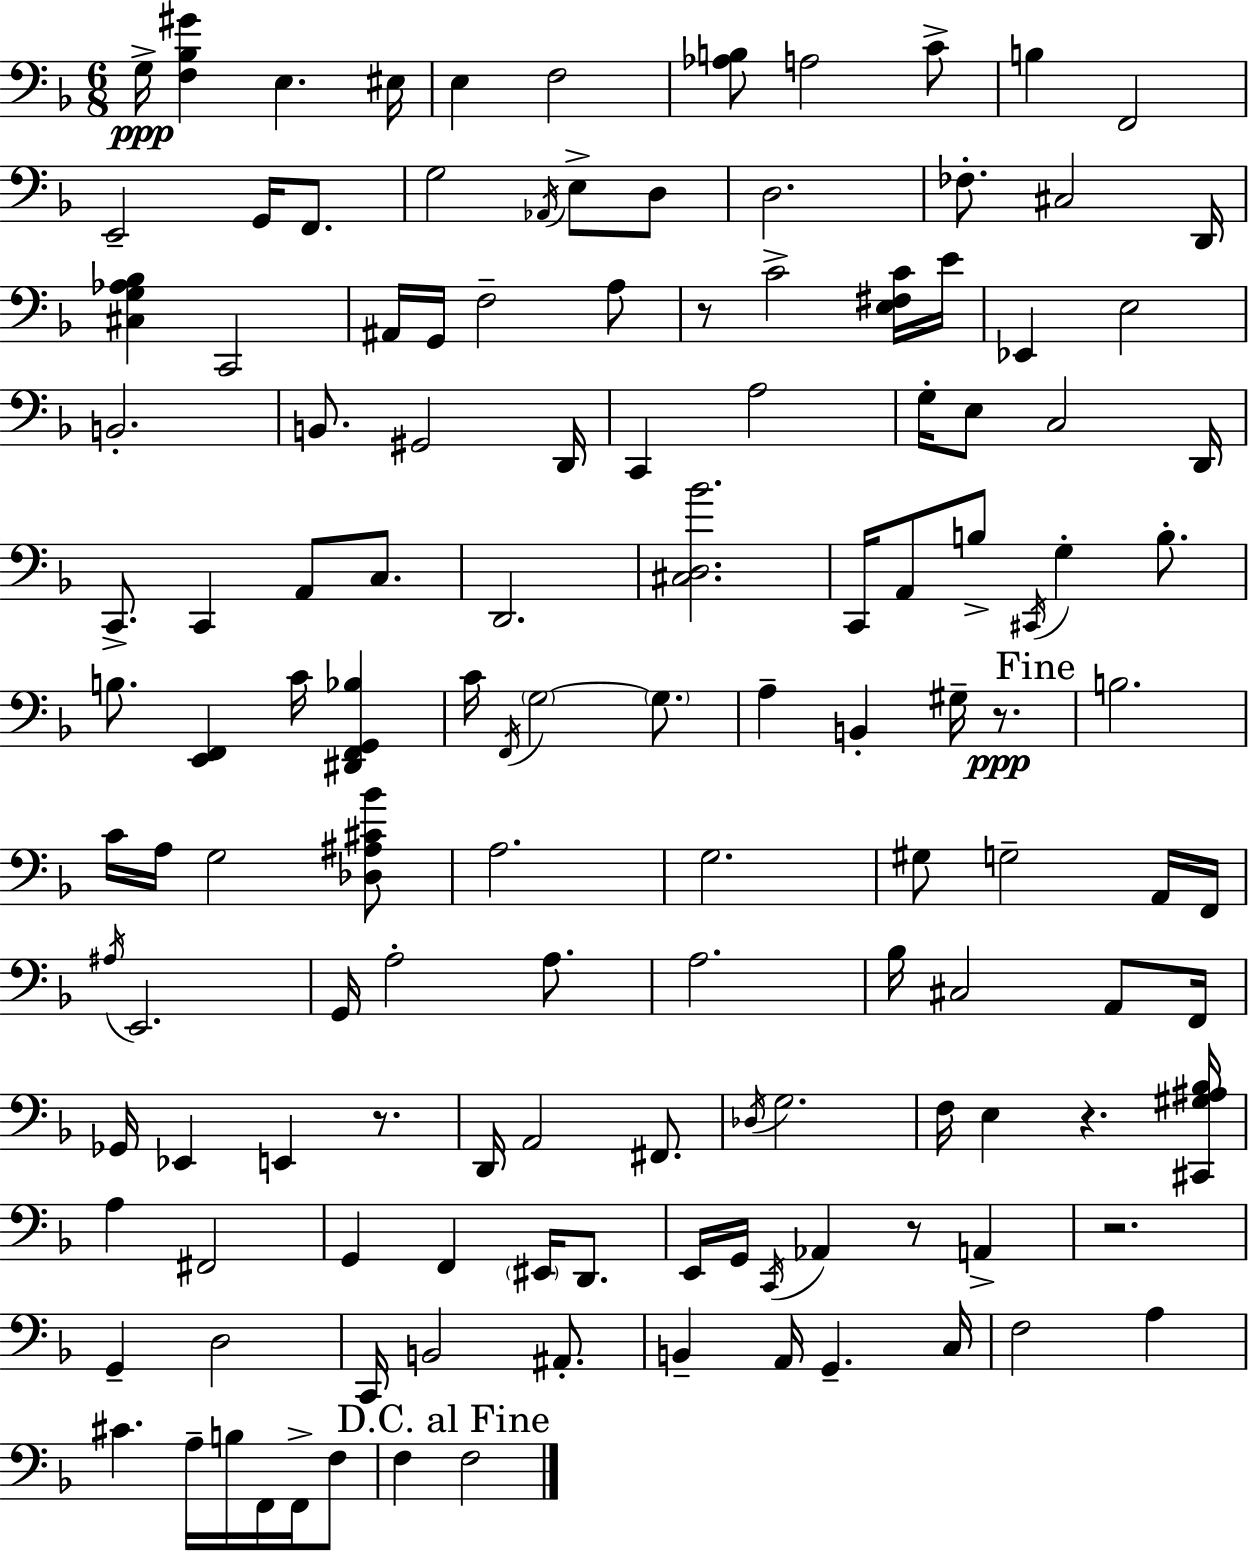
X:1
T:
M:6/8
L:1/8
K:Dm clef=bass
!ppp!!accent!G,/2 [F,B,^G]2 E,3 ^E,/2 | E,2 F,4 | [_A,=B,] =A,4 !accent!C | =B,2 F,,4 |
!tenuto!E,,4 G,,/2 F,,3/2 | G,4 {/_A,,/2} !accent!E, D, | D,6 | ._F,3/2 ^C,4 D,,/2 |
[^C,G,_A,B,]2 =C,,4 | ^A,,/2 G,,/2 !tenuto!F,4 =A, | z !accent!C4 [E,^F,C]/2 E/2 | _E,,2 =E,4 |
.=B,,6 | =B,,3/2 ^G,,4 D,,/2 | C,,2 A,4 | .G,/2 E, C,4 D,,/2 |
!accent!C,,3/2 C,,2 A,, C,3/2 | D,,6 | [^C,D,B]6 | C,,/2 A,, !accent!=B, {/^C,,/2} .G,2 .=B,3/2 |
=B,3/2 [E,,F,,]2 C/2 [^D,,F,,G,,_B,]2 | C/2 {/F,,/2} G,4- G,3/2 | !tenuto!A,2 .=B,,2 !tenuto!^G,/2 !ppp!z3/2 "^Fine"| =B,6 |
C/2 A,/2 G,4 [_D,^A,^CB] | A,6 | G,6 | ^G, !tenuto!=G,4 A,,/2 F,,/2 |
{/^A,/2} E,,6 | G,,/2 .A,4 A,3/2 | A,6 | B,/2 ^C,4 A,, F,,/2 |
_G,,/2 _E,,2 =E,,2 z3/2 | D,,/2 A,,4 ^F,,3/2 | {/_D,/2} G,6 | F,/2 E,2 z3 [^C,,^G,^A,B,]/2 |
A,2 ^F,,4 | G,,2 F,,2 ^E,,/2 D,,3/2 | E,,/2 G,,/2 {/C,,/2} _A,,2 z !accent!=A,,2 | z6 |
!tenuto!G,,2 D,4 | C,,/2 =B,,4 .^A,,3/2 | !tenuto!=B,,2 A,,/2 !tenuto!G,,3 C,/2 | F,4 A,2 |
^C3 !tenuto!A,/2 =B,/2 F,,/2 !accent!F,,/2 F, | F,2 F,4 "^D.C. al Fine"|]